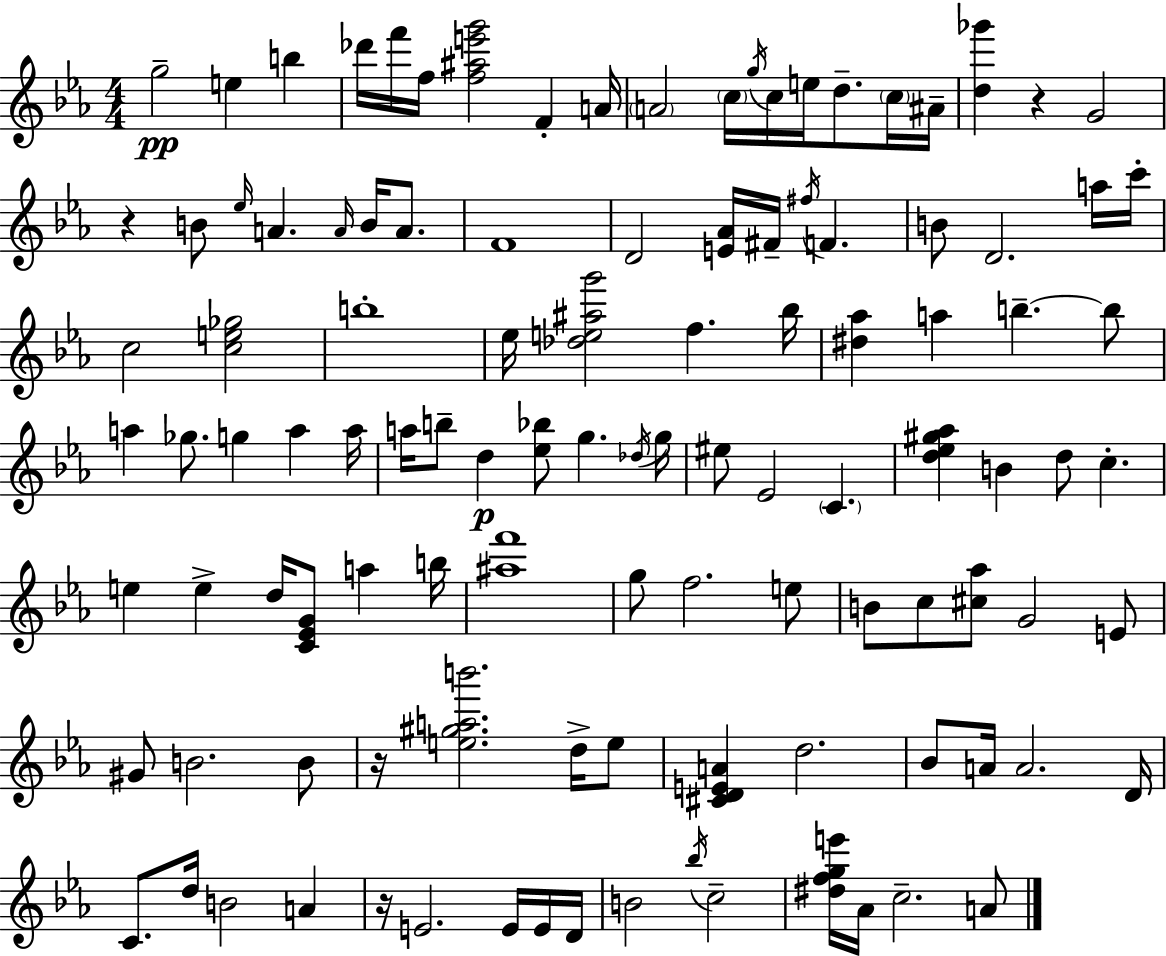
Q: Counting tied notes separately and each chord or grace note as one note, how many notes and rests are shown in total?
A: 111